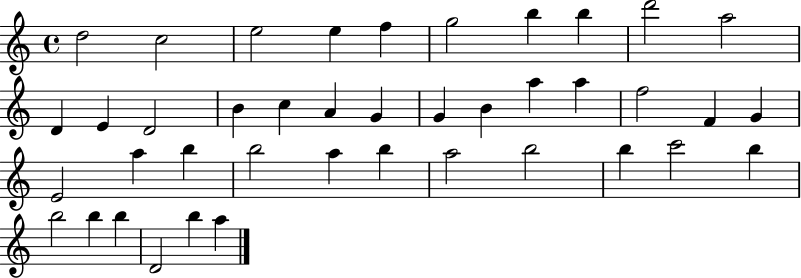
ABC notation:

X:1
T:
M:C
L:1/8
K:C
d4 c4 | e4 e2 f2 | g4 b2 b2 | d'4 a4 |
D2 E2 D4 | B2 c2 A2 G2 | G2 B2 a2 a2 | f4 F2 G2 |
E4 a2 b2 | b4 a2 b2 | a4 b4 | b2 c'4 b2 |
b4 b2 b2 | D4 b2 a2 |]